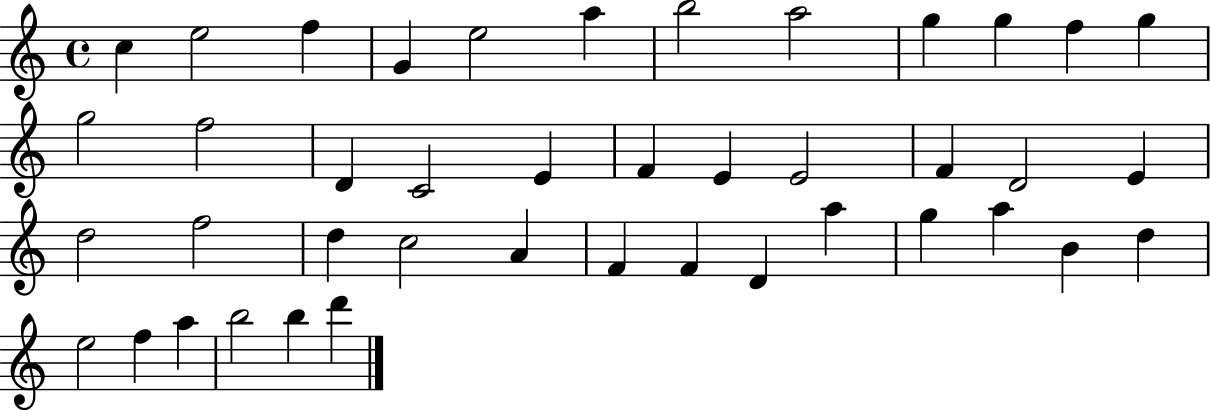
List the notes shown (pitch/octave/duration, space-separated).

C5/q E5/h F5/q G4/q E5/h A5/q B5/h A5/h G5/q G5/q F5/q G5/q G5/h F5/h D4/q C4/h E4/q F4/q E4/q E4/h F4/q D4/h E4/q D5/h F5/h D5/q C5/h A4/q F4/q F4/q D4/q A5/q G5/q A5/q B4/q D5/q E5/h F5/q A5/q B5/h B5/q D6/q